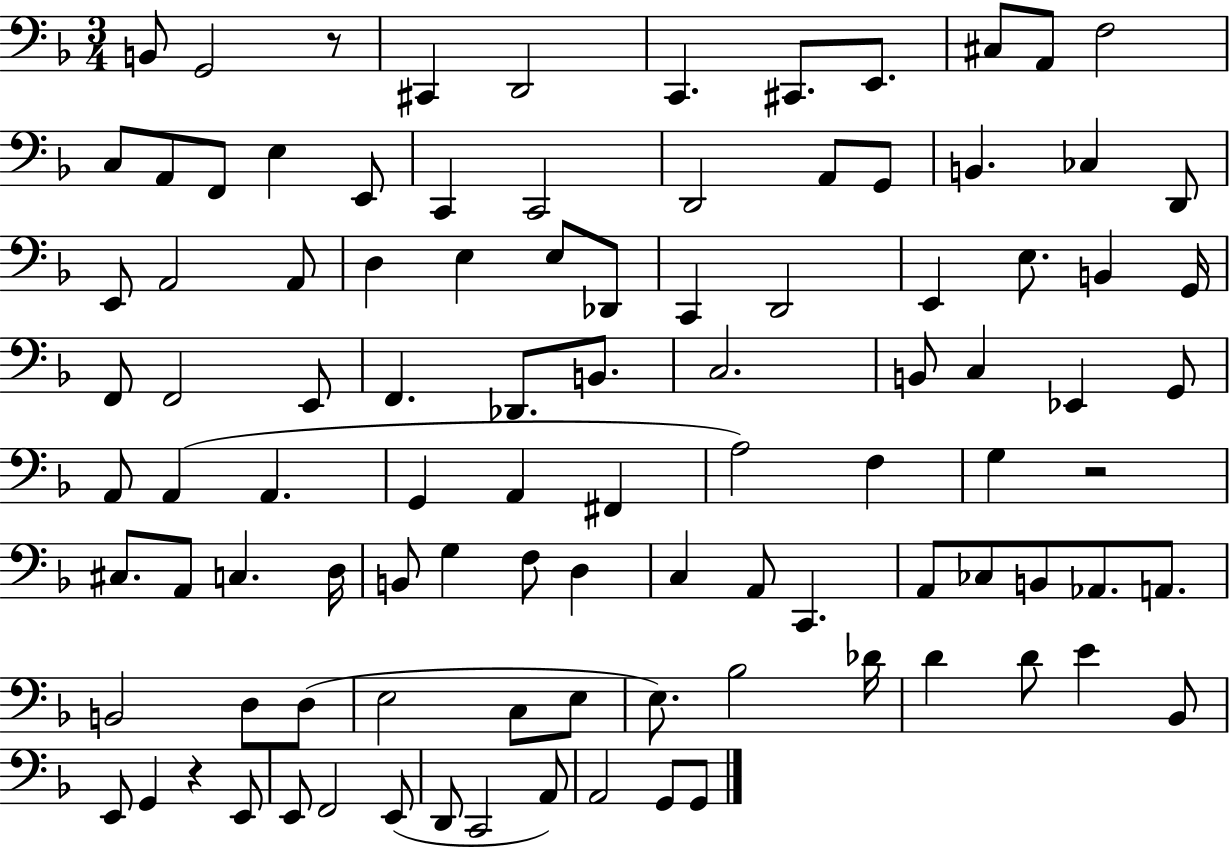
B2/e G2/h R/e C#2/q D2/h C2/q. C#2/e. E2/e. C#3/e A2/e F3/h C3/e A2/e F2/e E3/q E2/e C2/q C2/h D2/h A2/e G2/e B2/q. Cb3/q D2/e E2/e A2/h A2/e D3/q E3/q E3/e Db2/e C2/q D2/h E2/q E3/e. B2/q G2/s F2/e F2/h E2/e F2/q. Db2/e. B2/e. C3/h. B2/e C3/q Eb2/q G2/e A2/e A2/q A2/q. G2/q A2/q F#2/q A3/h F3/q G3/q R/h C#3/e. A2/e C3/q. D3/s B2/e G3/q F3/e D3/q C3/q A2/e C2/q. A2/e Cb3/e B2/e Ab2/e. A2/e. B2/h D3/e D3/e E3/h C3/e E3/e E3/e. Bb3/h Db4/s D4/q D4/e E4/q Bb2/e E2/e G2/q R/q E2/e E2/e F2/h E2/e D2/e C2/h A2/e A2/h G2/e G2/e